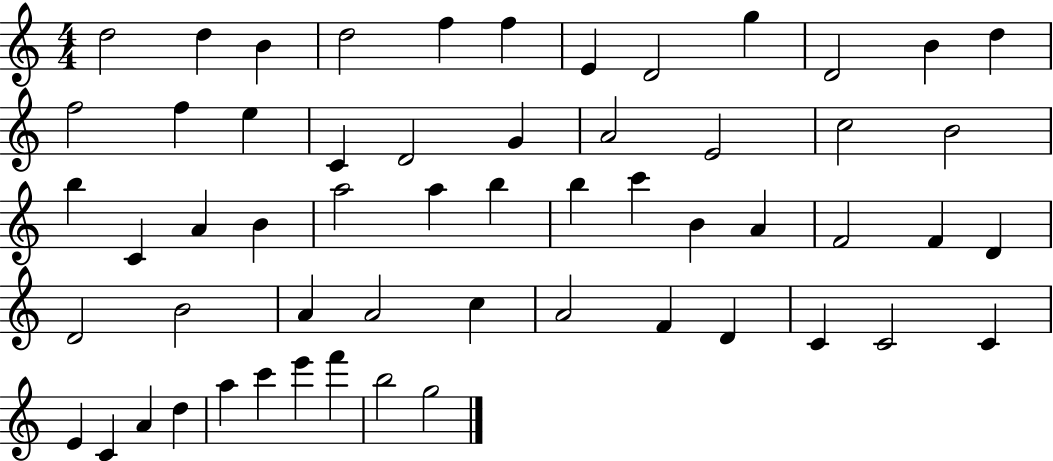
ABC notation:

X:1
T:
M:4/4
L:1/8
K:C
d4 d2 B2 | d4 f2 f2 | E2 D4 g2 | D4 B2 d2 |
f4 f2 e2 | C2 D4 G2 | A4 E4 | c4 B4 |
b2 C2 A2 B2 | a4 a2 b2 | b2 c'2 B2 A2 | F4 F2 D2 |
D4 B4 | A2 A4 c2 | A4 F2 D2 | C2 C4 C2 |
E2 C2 A2 d2 | a2 c'2 e'2 f'2 | b4 g4 |]